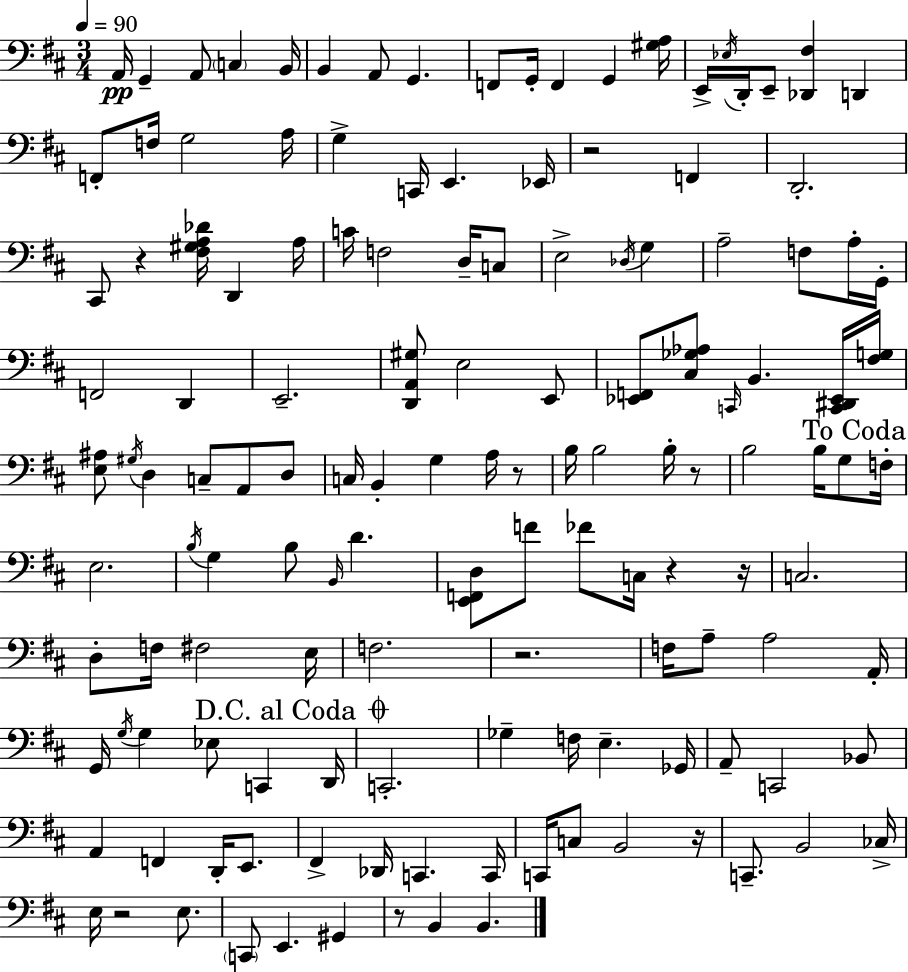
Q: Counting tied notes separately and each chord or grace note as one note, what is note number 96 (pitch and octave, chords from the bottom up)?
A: G3